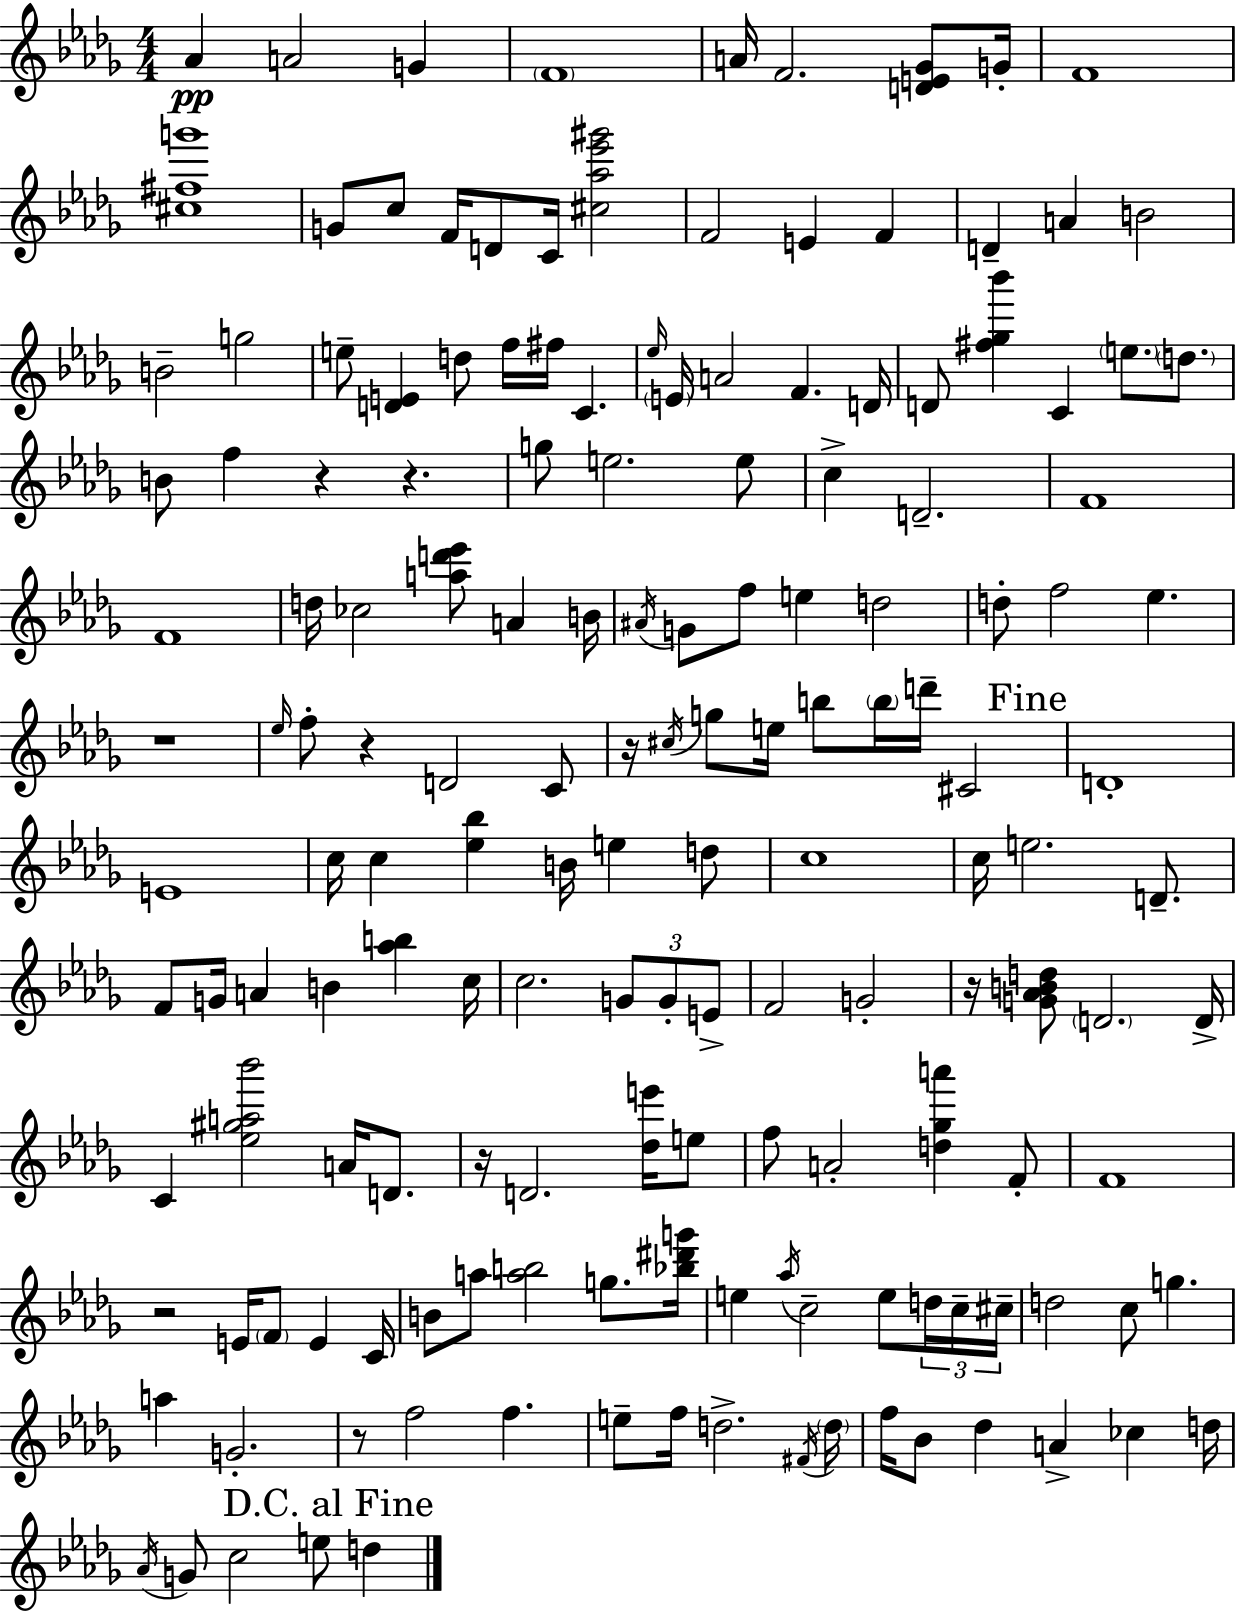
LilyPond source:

{
  \clef treble
  \numericTimeSignature
  \time 4/4
  \key bes \minor
  aes'4\pp a'2 g'4 | \parenthesize f'1 | a'16 f'2. <d' e' ges'>8 g'16-. | f'1 | \break <cis'' fis'' g'''>1 | g'8 c''8 f'16 d'8 c'16 <cis'' aes'' ees''' gis'''>2 | f'2 e'4 f'4 | d'4-- a'4 b'2 | \break b'2-- g''2 | e''8-- <d' e'>4 d''8 f''16 fis''16 c'4. | \grace { ees''16 } \parenthesize e'16 a'2 f'4. d'16 | d'8 <fis'' ges'' bes'''>4 c'4 \parenthesize e''8. \parenthesize d''8. | \break b'8 f''4 r4 r4. | g''8 e''2. e''8 | c''4-> d'2.-- | f'1 | \break f'1 | d''16 ces''2 <a'' d''' ees'''>8 a'4 b'16 | \acciaccatura { ais'16 } g'8 f''8 e''4 d''2 | d''8-. f''2 ees''4. | \break r1 | \grace { ees''16 } f''8-. r4 d'2 c'8 | r16 \acciaccatura { cis''16 } g''8 e''16 b''8 \parenthesize b''16 d'''16-- cis'2 | \once \override Score.RehearsalMark.break-visibility = #begin-of-line-invisible \once \override Score.RehearsalMark.self-alignment-X = #RIGHT \mark "Fine" d'1-. | \break e'1 | c''16 c''4 <ees'' bes''>4 b'16 e''4 d''8 | c''1 | c''16 e''2. d'8.-- | \break f'8 g'16 a'4 b'4 <aes'' b''>4 c''16 | c''2. \tuplet 3/2 { g'8 g'8-. e'8-> } | f'2 g'2-. | r16 <g' aes' b' d''>8 \parenthesize d'2. d'16-> | \break c'4 <ees'' gis'' a'' bes'''>2 a'16 d'8. | r16 d'2. <des'' e'''>16 e''8 | f''8 a'2-. <d'' ges'' a'''>4 f'8-. | f'1 | \break r2 e'16 \parenthesize f'8 e'4 c'16 | b'8 a''8 <a'' b''>2 g''8. <bes'' dis''' g'''>16 | e''4 \acciaccatura { aes''16 } c''2-- e''8 \tuplet 3/2 { d''16 c''16-- cis''16-- } | d''2 c''8 g''4. | \break a''4 g'2.-. | r8 f''2 f''4. | e''8-- f''16 d''2.-> \acciaccatura { fis'16 } \parenthesize d''16 | f''16 bes'8 des''4 a'4-> ces''4 d''16 | \break \acciaccatura { aes'16 } g'8 c''2 e''8 d''4 | \once \override Score.RehearsalMark.break-visibility = #begin-of-line-invisible \once \override Score.RehearsalMark.self-alignment-X = #RIGHT \mark "D.C. al Fine" \bar "|."
}